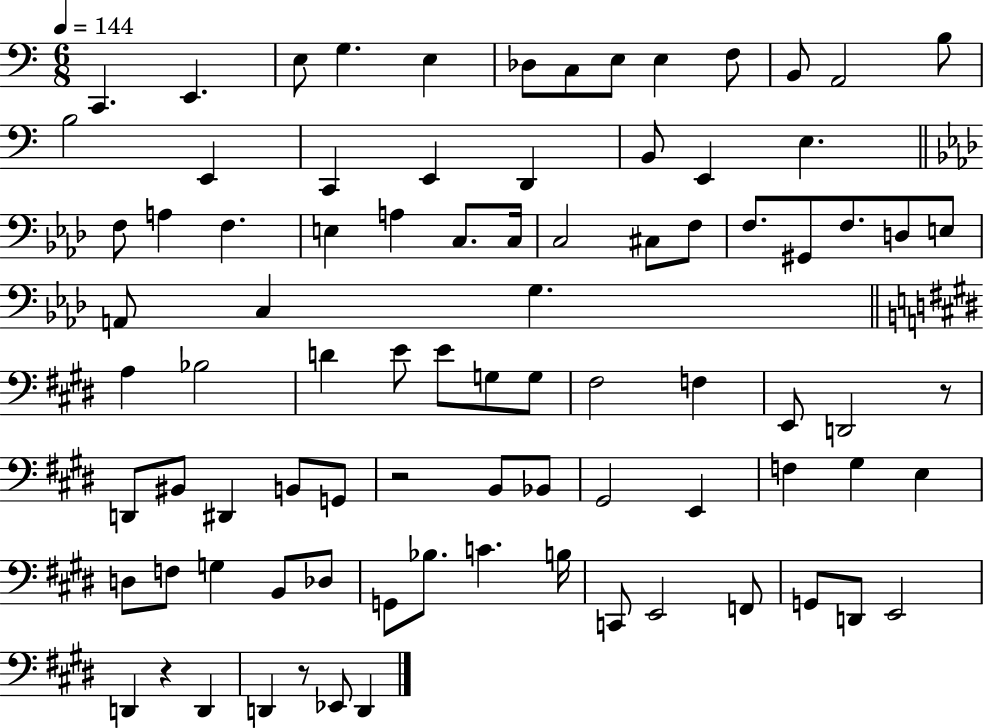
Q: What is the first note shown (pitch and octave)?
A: C2